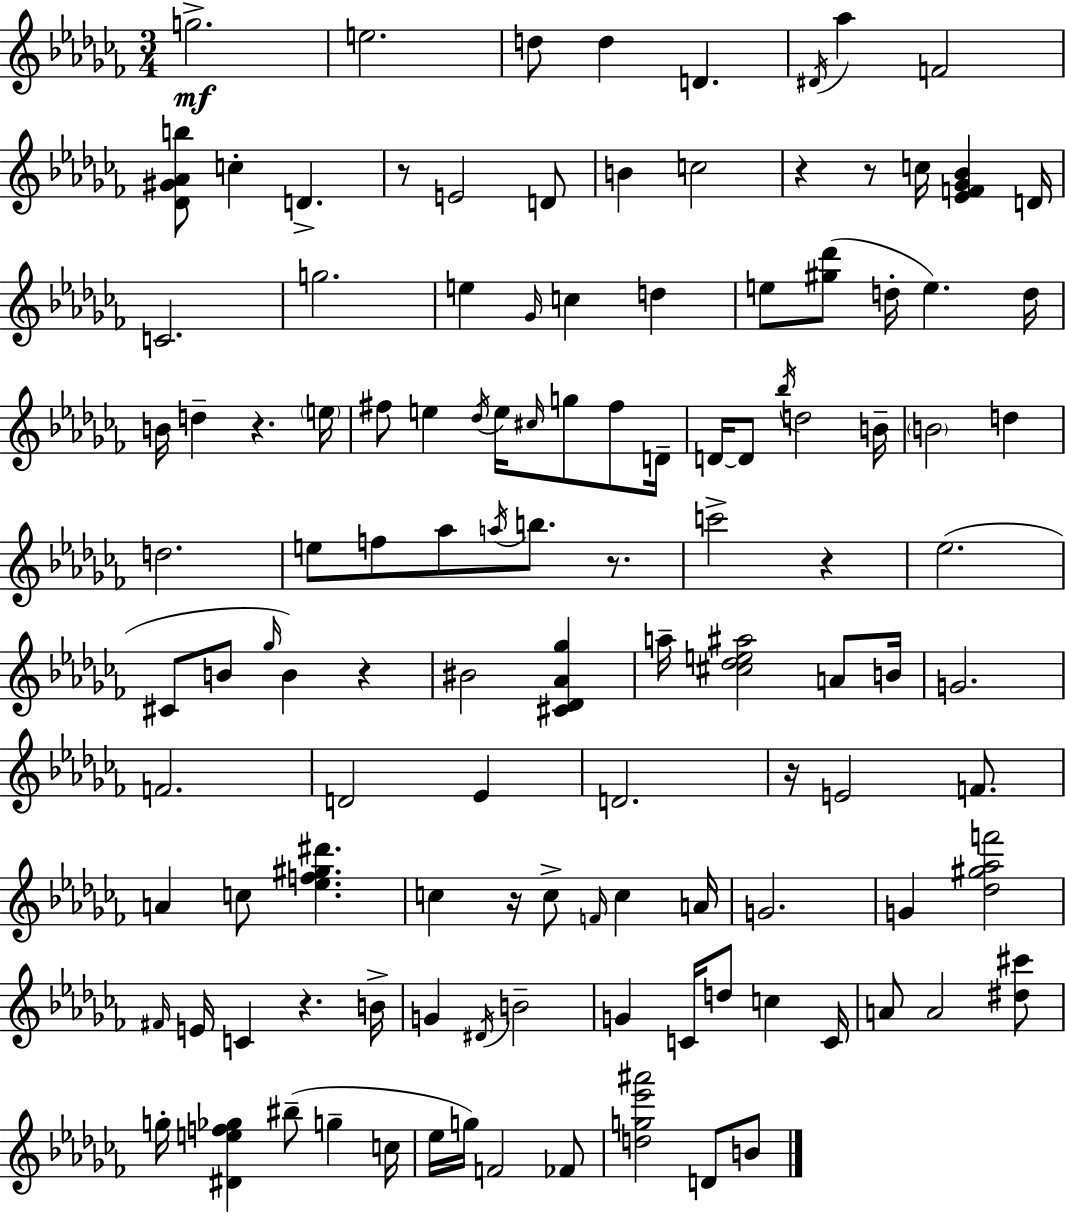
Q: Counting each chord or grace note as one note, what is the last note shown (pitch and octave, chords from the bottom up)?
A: B4